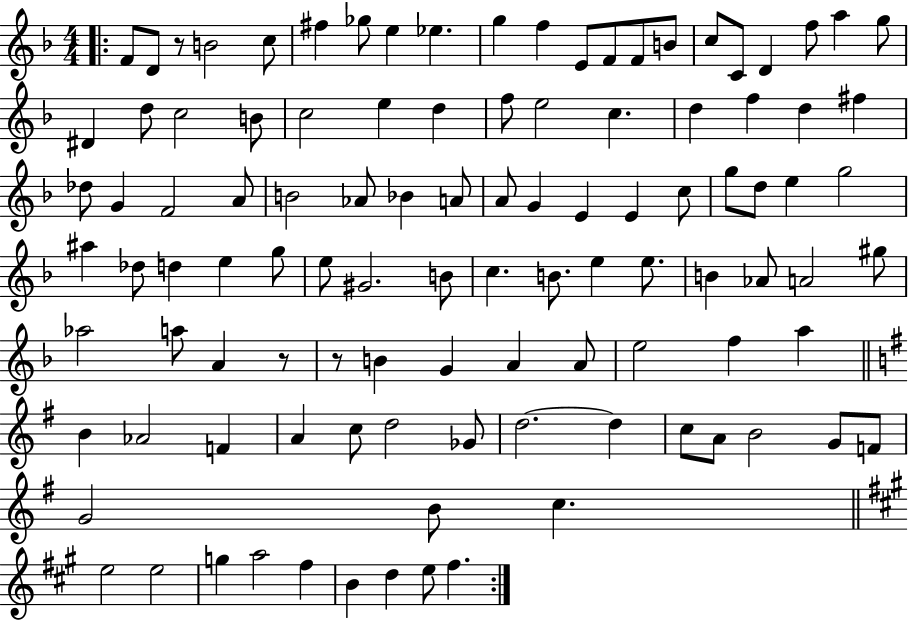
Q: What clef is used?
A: treble